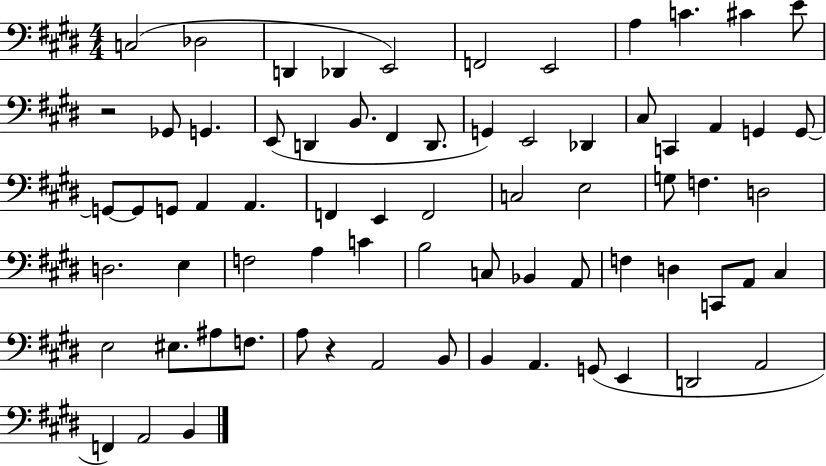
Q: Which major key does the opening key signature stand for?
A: E major